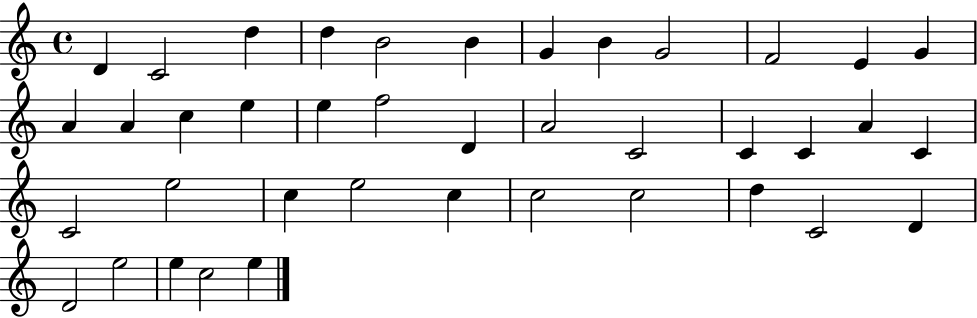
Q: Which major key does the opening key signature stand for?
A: C major